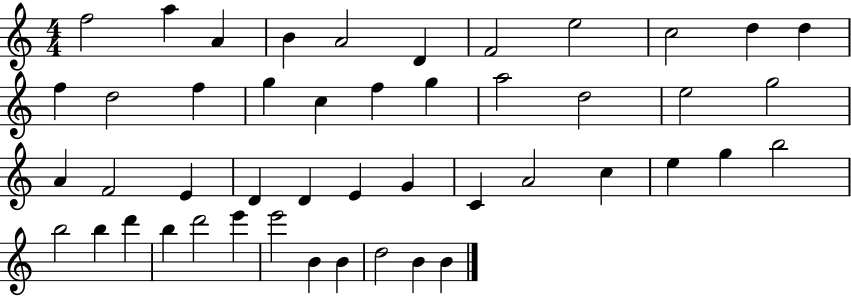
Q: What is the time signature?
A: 4/4